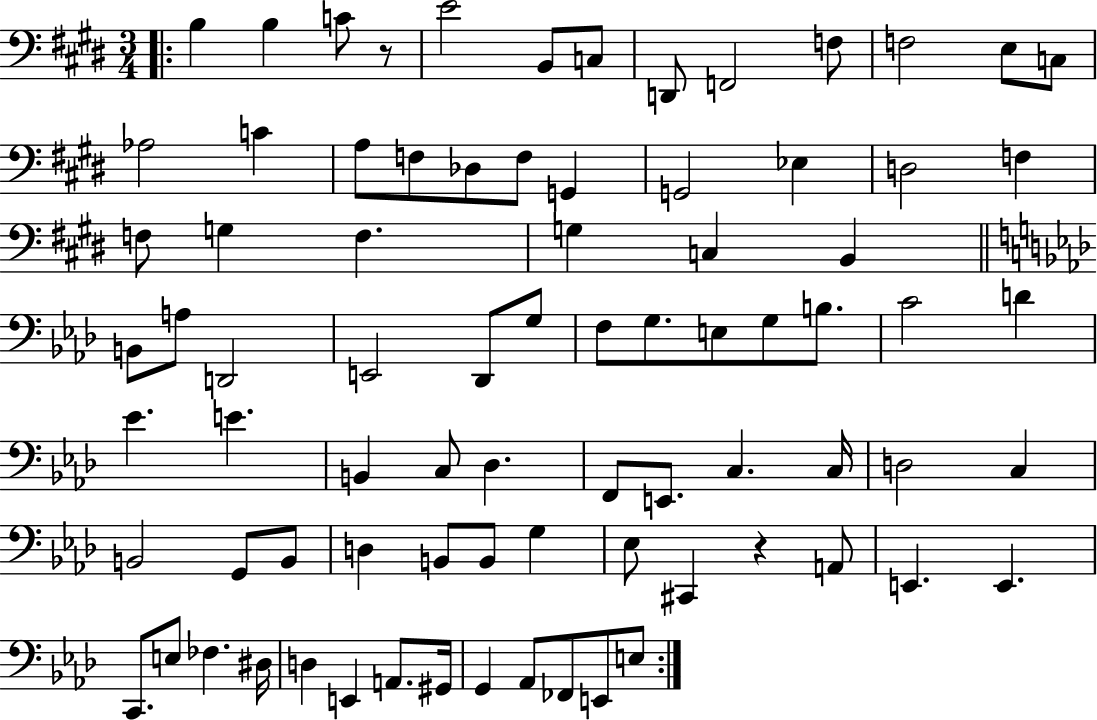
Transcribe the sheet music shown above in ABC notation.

X:1
T:
M:3/4
L:1/8
K:E clef=bass
|: B,2 B,2 =C z | E4 B,, =C, | =D,, =F,,4 =F, | =F,4 E, =C, |
_A,4 =C2 | A, =F, _D, =F, =G,,2 | =G,,4 _E,2 | =D,4 =F,2 |
=F, =G,2 =F,3 | =G,2 =C,2 B,,2 ||
K:Ab clef=bass
=B,, =A, =D,,4 | =E,,4 D,, G, | F, G,3/2 =E, G, =B,3/2 | C4 =D2 |
E3 =E3 | =B,,2 C, D,3 | F,, =E,,3/2 C,3 C,/2 | =D,4 C,2 |
=B,,4 G,, =B,, | =D,2 =B,, =B,, G,2 | E, ^C,,2 z2 =A,, | =E,,3 =E,,3 |
C,,3/2 =E, _F,3 ^D,/2 | =D,2 =E,,2 =A,,3/2 ^G,,/2 | G,,2 A,, _F,, =E,, =E, :|